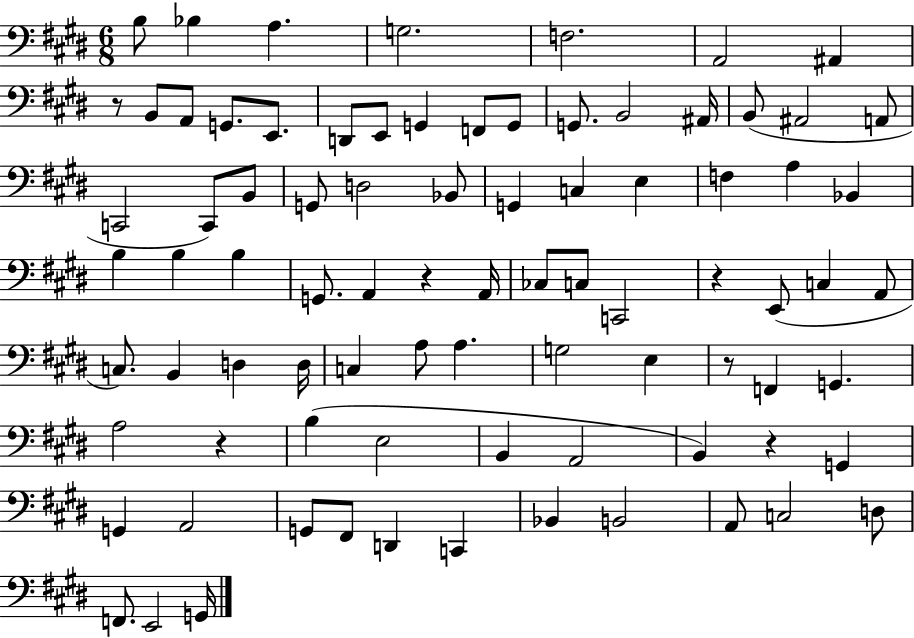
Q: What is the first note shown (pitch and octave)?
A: B3